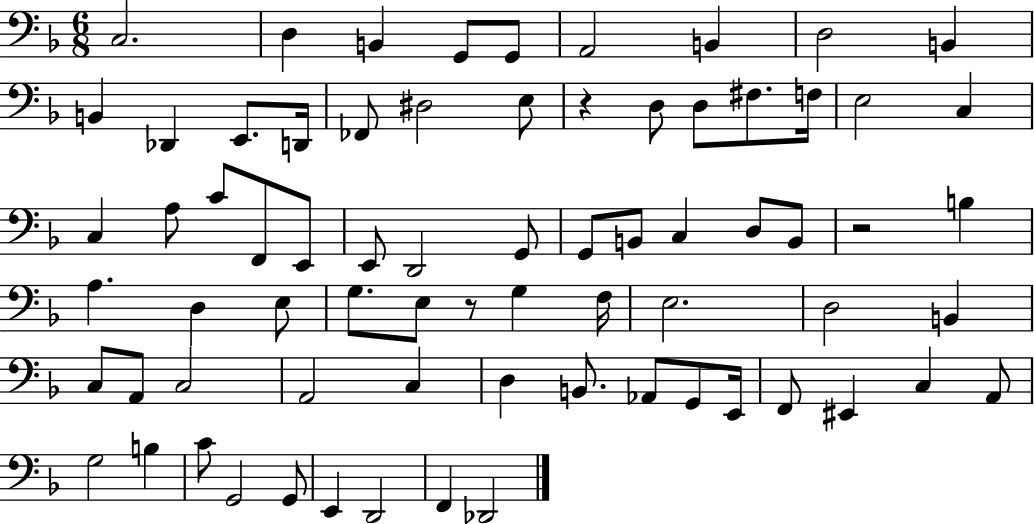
X:1
T:
M:6/8
L:1/8
K:F clef=bass
C,6 | D,2 =B,,2 G,, G,, | A,,4 =B,,2 | D,4 =B,,2 |
=B,,2 _D,,2 E,,3/2 =D,,/2 | _F,, ^D,4 E, | z2 D, D, ^F,3/2 =F,/2 | E,4 C,2 |
C,2 A, C F,, E,, | E,, D,,4 G,, | G,, =B,, C,2 D, =B,, | z4 =B,2 |
A,3 D,2 E, | G,3/2 E, z G,2 F,/2 | E,6 | D,4 =B,,2 |
C, A,, C,4 | A,,4 C,2 | D,2 =B,,3/2 _A,, G,, E,,/2 | F,, ^E,,2 C,2 A,, |
G,4 =B,2 | C G,,4 G,, | E,,2 D,,4 | F,,2 _D,,4 |]